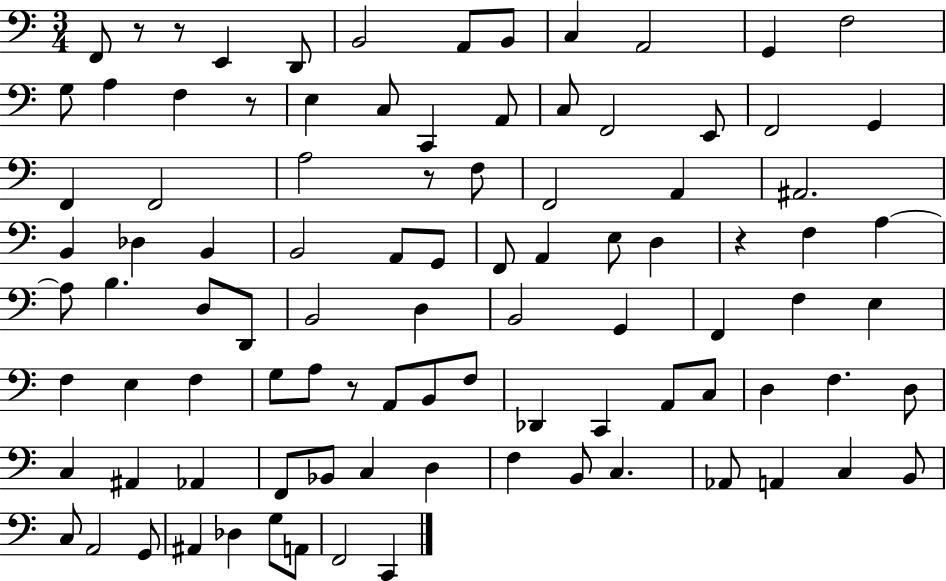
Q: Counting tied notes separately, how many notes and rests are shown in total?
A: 96